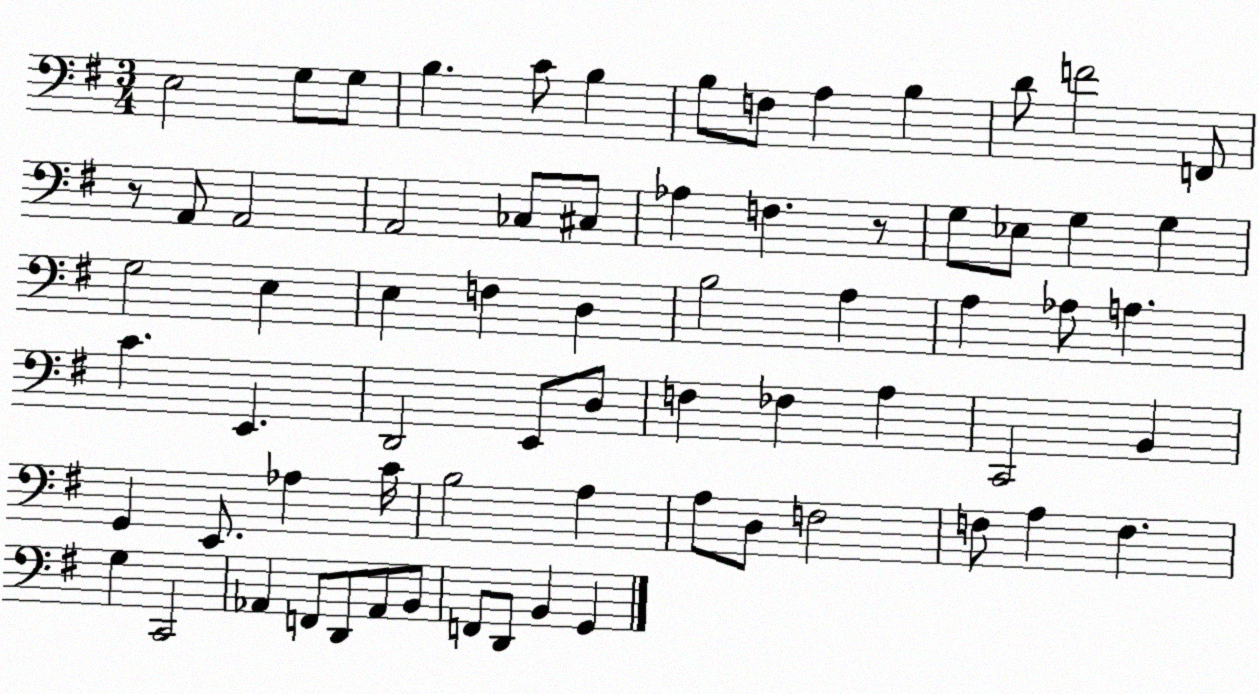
X:1
T:
M:3/4
L:1/8
K:G clef=bass
E,4 G, G, | B,3 C B,2 | B, =F, A,2 B,2 | D =F4 =F,, |
z A,, A,,4 | A,,4 _C, ^C, | _A,2 =F,3 z | G, _E, G,2 G,2 |
G,4 E,2 | E,2 =F,2 D,2 | B,4 A,2 | A,2 _A, =A,3 |
C3 E,,3 | D,,4 E,, D, | =F,2 _F,2 A,2 | C,,4 B,,2 |
G,,2 E,,3/2 _A,2 C/2 | B,4 A,2 | A, D, =F,4 | =F, A,2 =F,3 |
G,2 C,,4 | _A,,2 =F,, D,, _A,, B,, | =F,, D,, B,,2 G,,2 |]